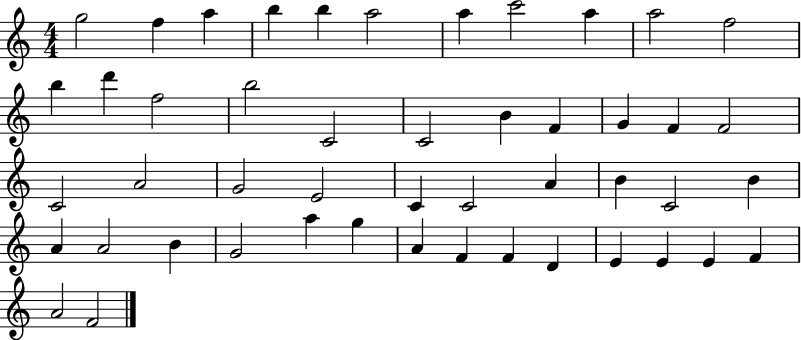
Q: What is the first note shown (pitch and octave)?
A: G5